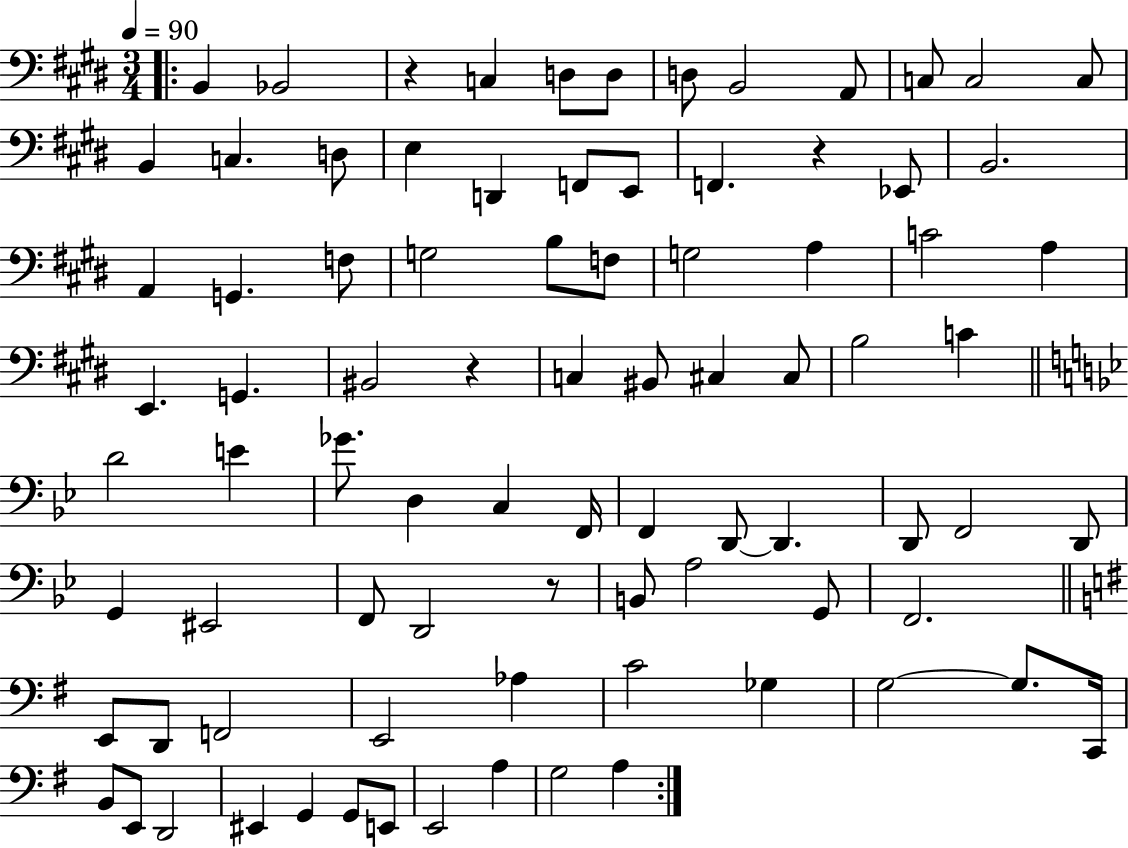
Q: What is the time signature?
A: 3/4